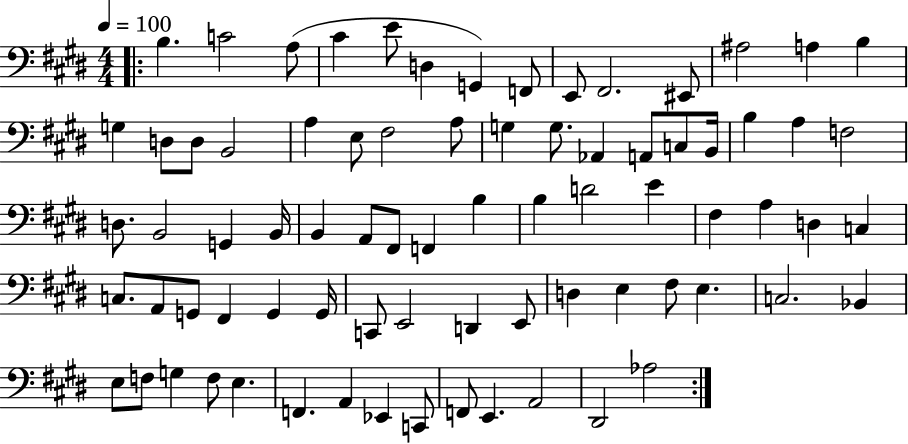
X:1
T:
M:4/4
L:1/8
Q:1/4=100
K:E clef=bass
|: B,3 =C4 (A, | C2 E =D,2 =G,,2) =F,, | E,, F,,6 ^E,, | ^A,4 =A,2 B,2 |
=G,2 =D, =D, B,,4 | A,2 E, F,4 A, | =G,2 =G,3/2 _A,,2 =A,, =C, B,,/2 | B,2 A,2 =F,4 |
=D,3/2 B,,4 =G,,2 B,,/2 | B,,2 A,, F,, =F,,2 B,2 | B,2 =D4 E2 | F,2 A,2 =D,2 =C,2 |
=C,3/2 A,, =G,, F,,2 =G,,2 =G,,/2 | =C,, E,,4 =D,,2 E,, | =D,2 E,2 F, E,3 | =C,6 _B,,2 |
E, =F, =G,2 =F, E,3 | =F,,3 A,,2 _E,,2 =C,, | =F,, E,,3 A,,4 | D,,4 _A,4 :|